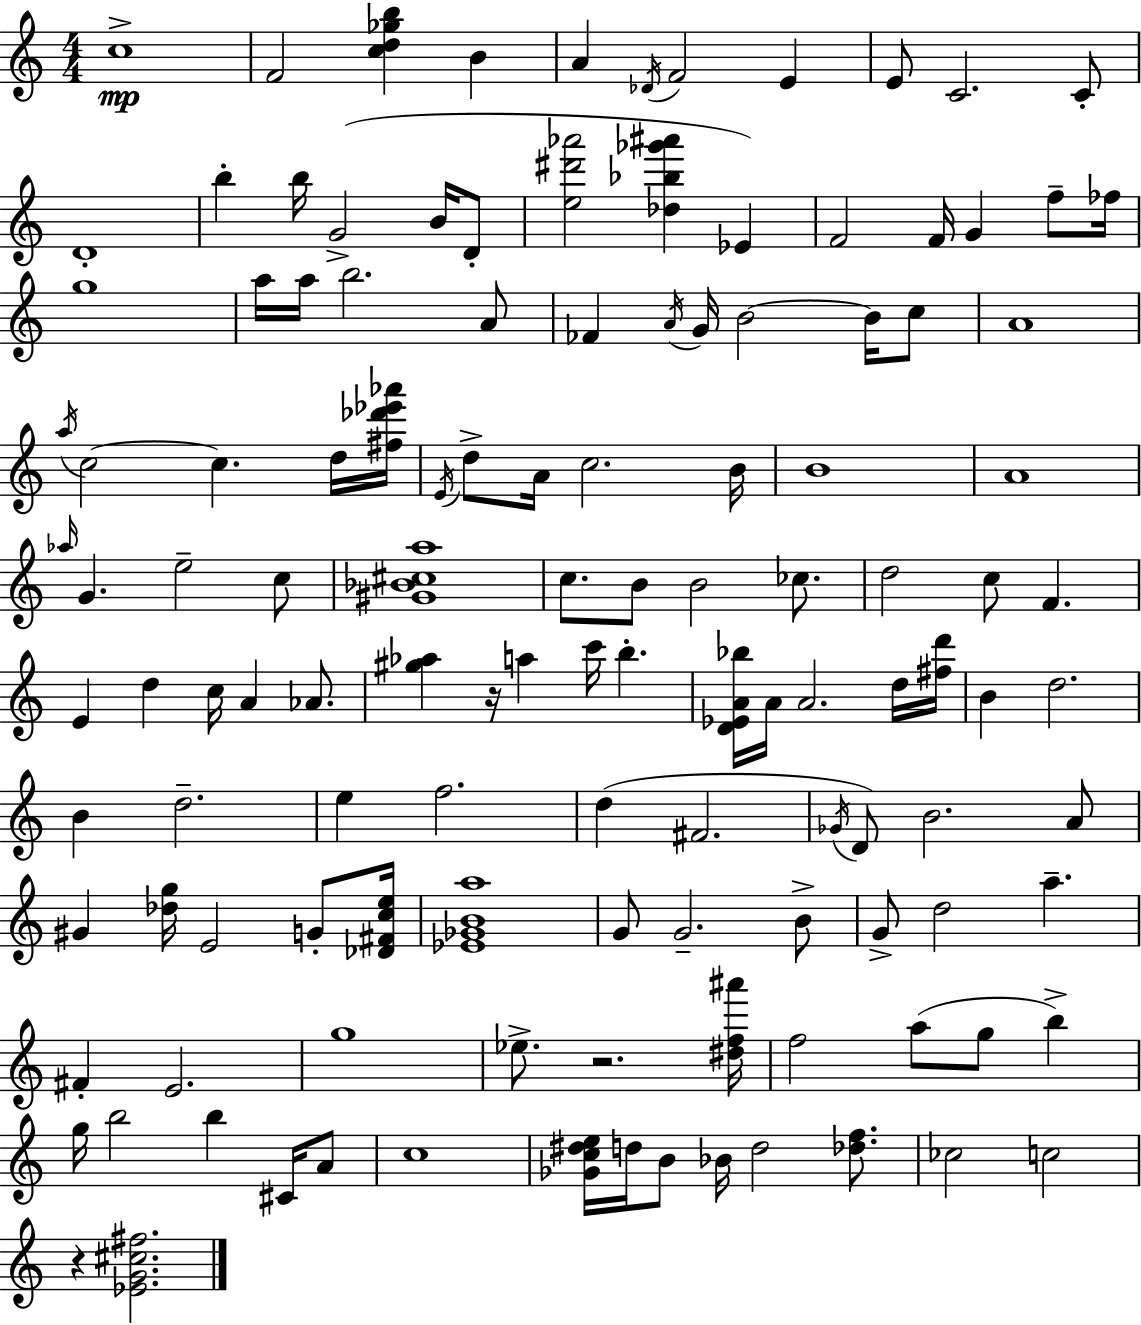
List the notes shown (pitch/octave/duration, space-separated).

C5/w F4/h [C5,D5,Gb5,B5]/q B4/q A4/q {Db4/s} F4/h E4/q E4/e C4/h. C4/e D4/w B5/q B5/s G4/h B4/s D4/e [E5,D#6,Ab6]/h [Db5,Bb5,Gb6,A#6]/q Eb4/q F4/h F4/s G4/q F5/e Fb5/s G5/w A5/s A5/s B5/h. A4/e Fb4/q {A4/s} G4/s B4/h B4/s C5/e A4/w {A5/s} C5/h C5/q. D5/s [F#5,Db6,Eb6,Ab6]/s {E4/s} D5/e A4/s C5/h. B4/s B4/w A4/w {Ab5/s} G4/q. E5/h C5/e [G#4,Bb4,C#5,A5]/w C5/e. B4/e B4/h Cb5/e. D5/h C5/e F4/q. E4/q D5/q C5/s A4/q Ab4/e. [G#5,Ab5]/q R/s A5/q C6/s B5/q. [D4,Eb4,A4,Bb5]/s A4/s A4/h. D5/s [F#5,D6]/s B4/q D5/h. B4/q D5/h. E5/q F5/h. D5/q F#4/h. {Gb4/s} D4/e B4/h. A4/e G#4/q [Db5,G5]/s E4/h G4/e [Db4,F#4,C5,E5]/s [Eb4,Gb4,B4,A5]/w G4/e G4/h. B4/e G4/e D5/h A5/q. F#4/q E4/h. G5/w Eb5/e. R/h. [D#5,F5,A#6]/s F5/h A5/e G5/e B5/q G5/s B5/h B5/q C#4/s A4/e C5/w [Gb4,C5,D#5,E5]/s D5/s B4/e Bb4/s D5/h [Db5,F5]/e. Cb5/h C5/h R/q [Eb4,G4,C#5,F#5]/h.